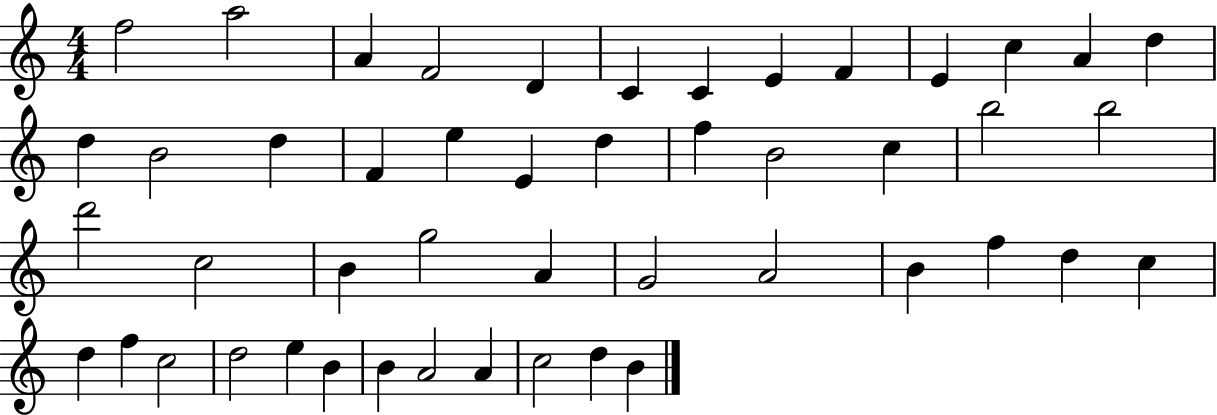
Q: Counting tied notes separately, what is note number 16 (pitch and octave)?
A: D5